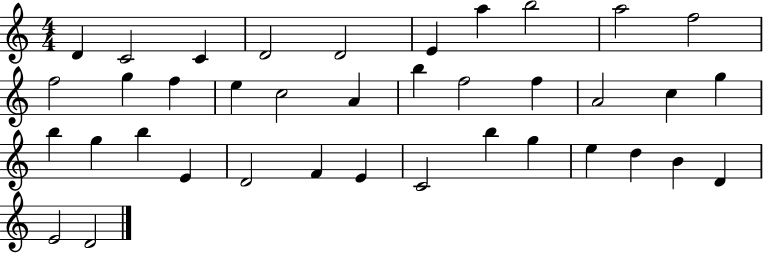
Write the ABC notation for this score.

X:1
T:
M:4/4
L:1/8
K:C
D2 C4 C2 | D4 D4 | E2 a2 b4 | a4 f4 |
f4 g2 f2 | e2 c4 A2 | b2 f4 f2 | A4 c2 g2 |
b2 g2 b2 E2 | D4 F2 E2 | C4 b2 g2 | e2 d2 B2 D2 |
E4 D4 |]